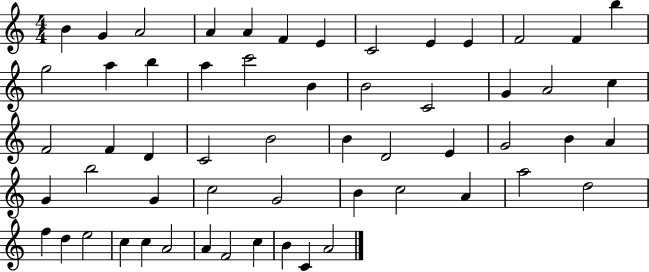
X:1
T:
M:4/4
L:1/8
K:C
B2 G2 A4 | A2 A2 F2 E2 | C4 E2 E2 | F4 F2 b2 |
g4 a2 b2 | a2 c'4 B2 | B4 C4 | G2 A4 c2 |
F4 F2 D2 | C4 B4 | B2 D4 E2 | G4 B2 A2 |
G2 b4 G2 | c4 G4 | B2 c4 A2 | a4 d4 |
f2 d2 e4 | c2 c2 A4 | A2 F4 c2 | B2 C2 A4 |]